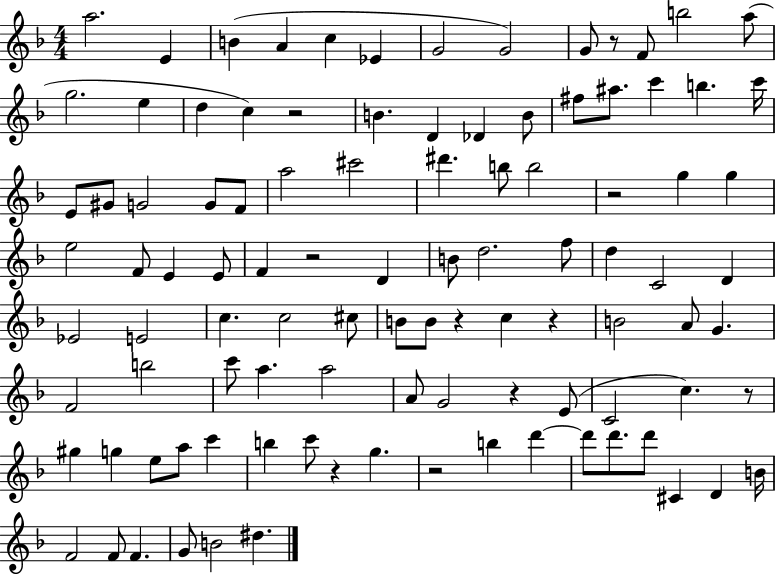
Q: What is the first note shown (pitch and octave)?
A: A5